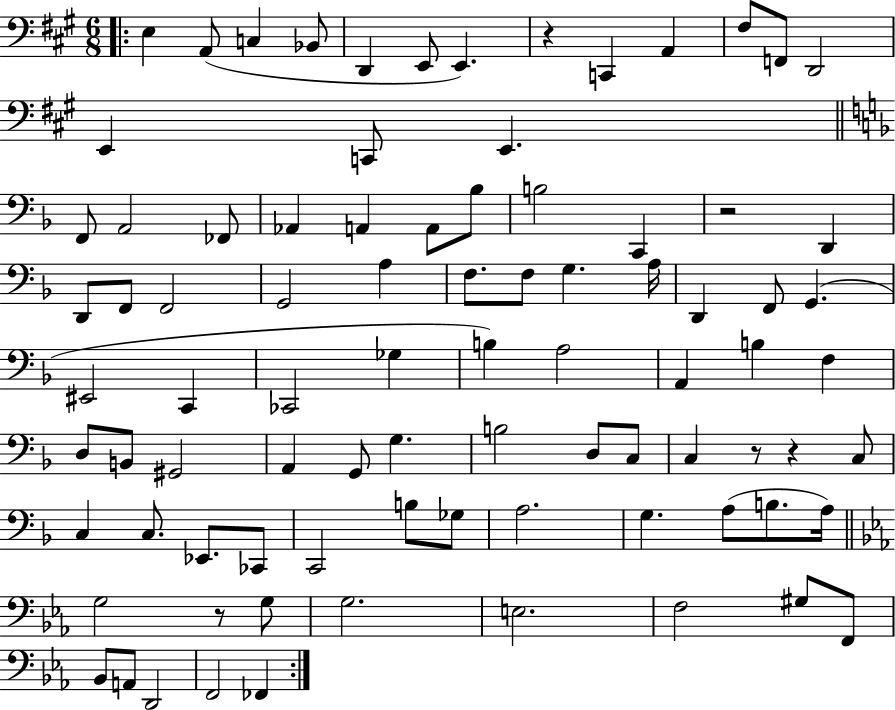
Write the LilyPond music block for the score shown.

{
  \clef bass
  \numericTimeSignature
  \time 6/8
  \key a \major
  \repeat volta 2 { \bar ".|:" e4 a,8( c4 bes,8 | d,4 e,8 e,4.) | r4 c,4 a,4 | fis8 f,8 d,2 | \break e,4 c,8 e,4. | \bar "||" \break \key d \minor f,8 a,2 fes,8 | aes,4 a,4 a,8 bes8 | b2 c,4 | r2 d,4 | \break d,8 f,8 f,2 | g,2 a4 | f8. f8 g4. a16 | d,4 f,8 g,4.( | \break eis,2 c,4 | ces,2 ges4 | b4) a2 | a,4 b4 f4 | \break d8 b,8 gis,2 | a,4 g,8 g4. | b2 d8 c8 | c4 r8 r4 c8 | \break c4 c8. ees,8. ces,8 | c,2 b8 ges8 | a2. | g4. a8( b8. a16) | \break \bar "||" \break \key ees \major g2 r8 g8 | g2. | e2. | f2 gis8 f,8 | \break bes,8 a,8 d,2 | f,2 fes,4 | }
}